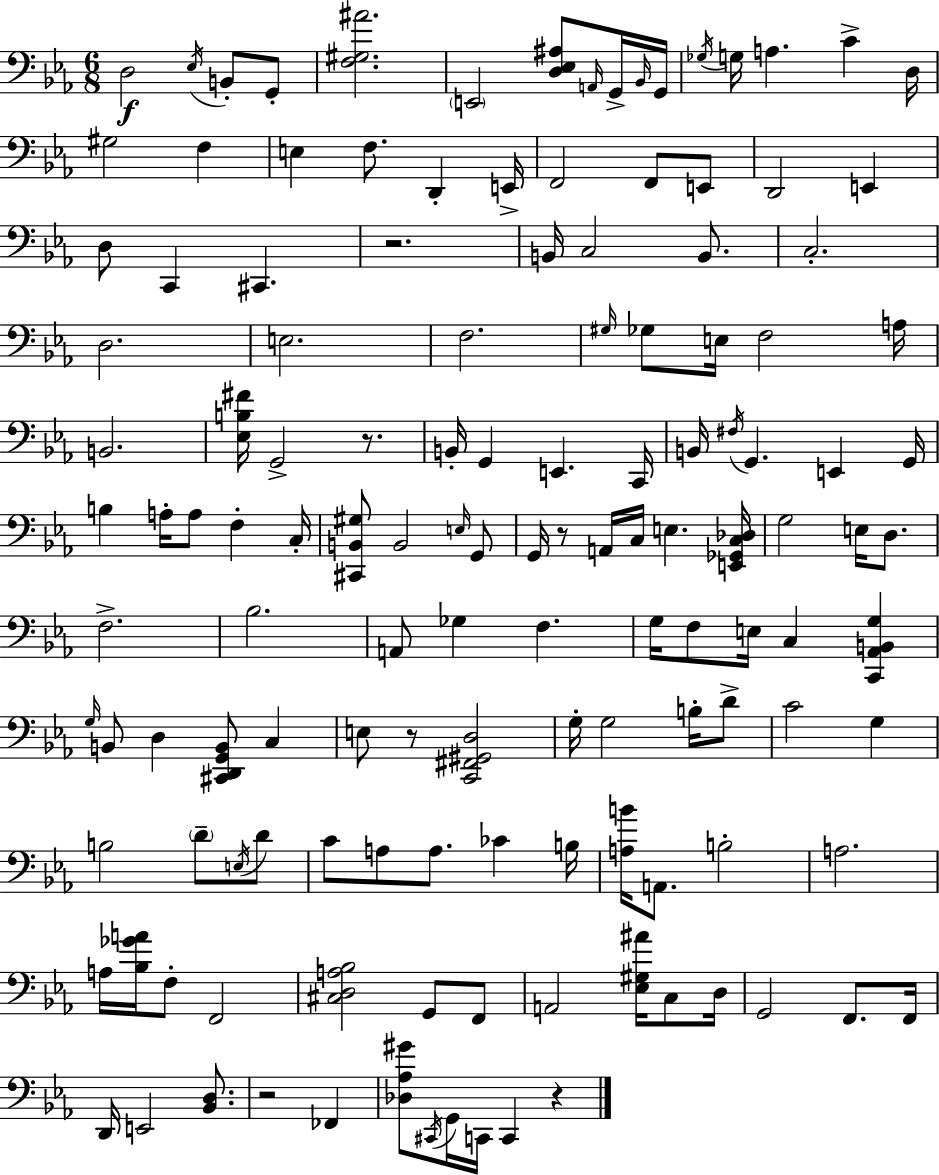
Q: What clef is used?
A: bass